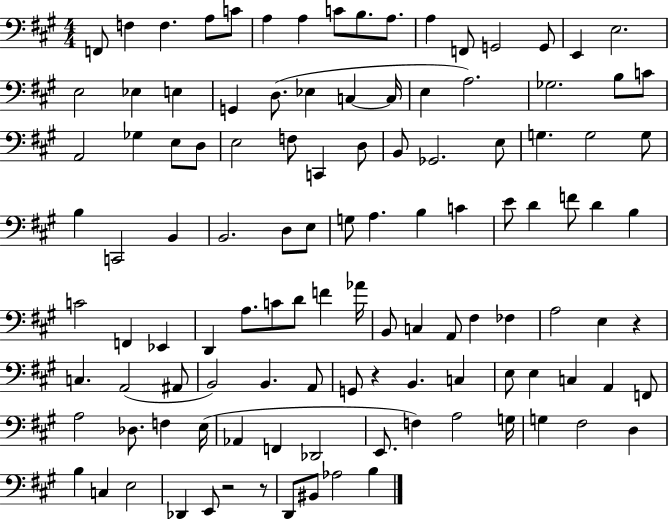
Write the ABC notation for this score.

X:1
T:
M:4/4
L:1/8
K:A clef=bass
=F,, =F,2 =F,3 A, =C | A,2 A,2 =C B,3/2 A,3/2 | A,2 =F,, =G,,4 =G,, | E,,2 E,6 |
E,4 _E,2 =E,2 | =G,,2 (D,3/2 _E,2 =C,2- =C,/2 | E,2 A,6) | _G,6 B, =C |
A,,4 _G,2 E, D, | E,4 =F, =C,,2 D, | B,, _G,,6 E, | =G,3 =G,4 =G, |
B,2 =C,,4 B,,2 | B,,6 D, E, | =G, A,3 B,2 =C2 | E D2 =F D2 B,2 |
=C4 =F,,2 _E,,2 | D,,2 A,3/2 =C D =F2 _A/2 | B,, =C,2 A,, F,2 _F,2 | A,4 E,2 z2 |
=C,3 (A,,4 ^A,, | B,,4) B,,3 A,, | =G,, z2 B,,3 =C,2 | E, E,2 =C,2 A,,2 =F,, |
A,4 _D,3/2 =F,2 (E,/2 | _A,,2 =F,,2 _D,,4 | E,,3/2 =F,2) A,4 =G,/2 | =G,2 F,4 D,2 |
B,2 =C,2 E,4 | _D,,2 E,, z4 z | D,, ^B,, _A,4 =B,2 |]